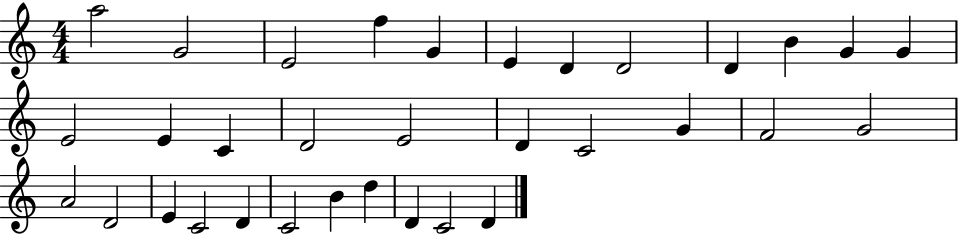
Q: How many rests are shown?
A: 0